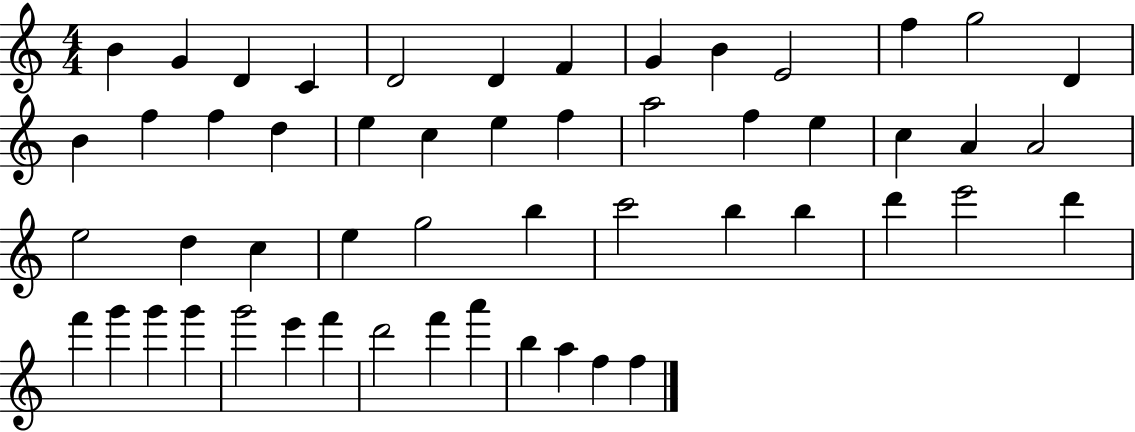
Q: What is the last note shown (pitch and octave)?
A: F5